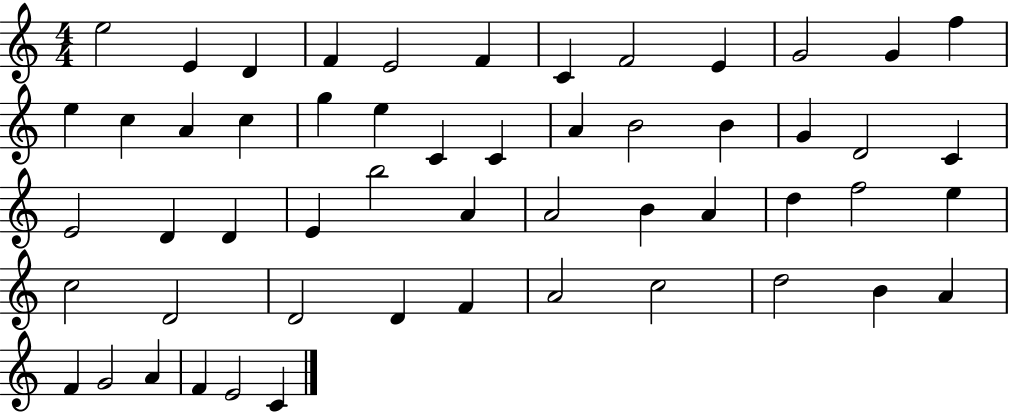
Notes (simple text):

E5/h E4/q D4/q F4/q E4/h F4/q C4/q F4/h E4/q G4/h G4/q F5/q E5/q C5/q A4/q C5/q G5/q E5/q C4/q C4/q A4/q B4/h B4/q G4/q D4/h C4/q E4/h D4/q D4/q E4/q B5/h A4/q A4/h B4/q A4/q D5/q F5/h E5/q C5/h D4/h D4/h D4/q F4/q A4/h C5/h D5/h B4/q A4/q F4/q G4/h A4/q F4/q E4/h C4/q